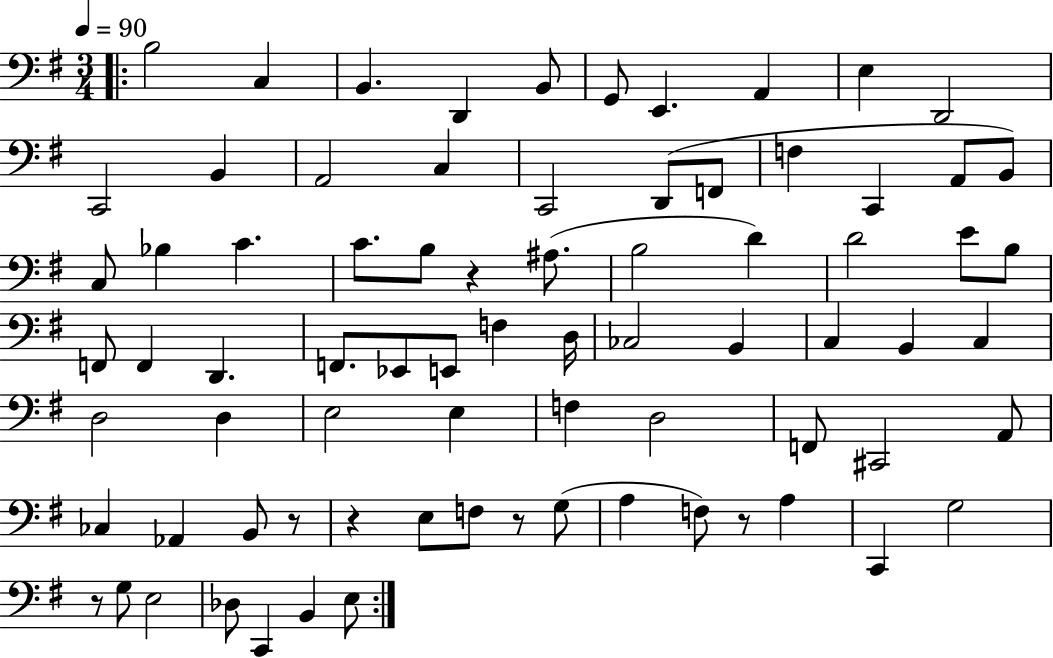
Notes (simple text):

B3/h C3/q B2/q. D2/q B2/e G2/e E2/q. A2/q E3/q D2/h C2/h B2/q A2/h C3/q C2/h D2/e F2/e F3/q C2/q A2/e B2/e C3/e Bb3/q C4/q. C4/e. B3/e R/q A#3/e. B3/h D4/q D4/h E4/e B3/e F2/e F2/q D2/q. F2/e. Eb2/e E2/e F3/q D3/s Cb3/h B2/q C3/q B2/q C3/q D3/h D3/q E3/h E3/q F3/q D3/h F2/e C#2/h A2/e Cb3/q Ab2/q B2/e R/e R/q E3/e F3/e R/e G3/e A3/q F3/e R/e A3/q C2/q G3/h R/e G3/e E3/h Db3/e C2/q B2/q E3/e